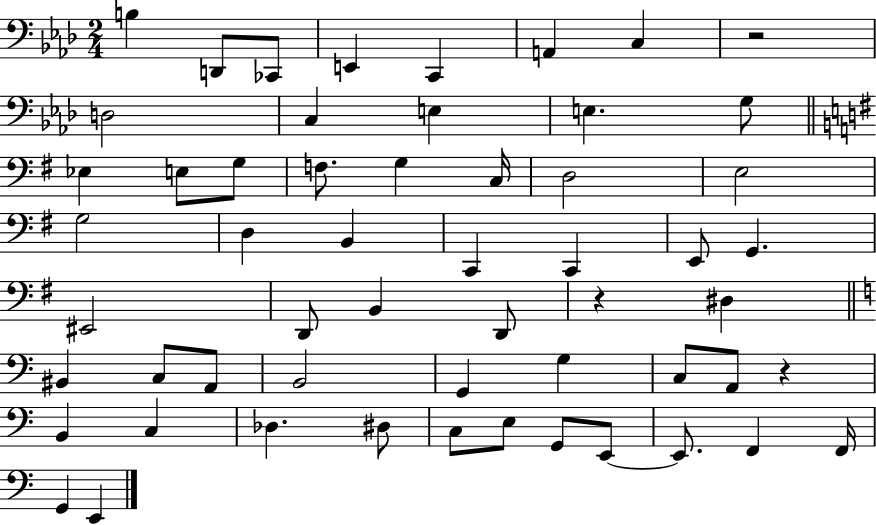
B3/q D2/e Cb2/e E2/q C2/q A2/q C3/q R/h D3/h C3/q E3/q E3/q. G3/e Eb3/q E3/e G3/e F3/e. G3/q C3/s D3/h E3/h G3/h D3/q B2/q C2/q C2/q E2/e G2/q. E#2/h D2/e B2/q D2/e R/q D#3/q B#2/q C3/e A2/e B2/h G2/q G3/q C3/e A2/e R/q B2/q C3/q Db3/q. D#3/e C3/e E3/e G2/e E2/e E2/e. F2/q F2/s G2/q E2/q